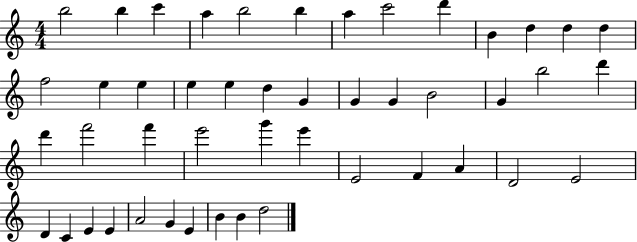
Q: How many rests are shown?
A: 0